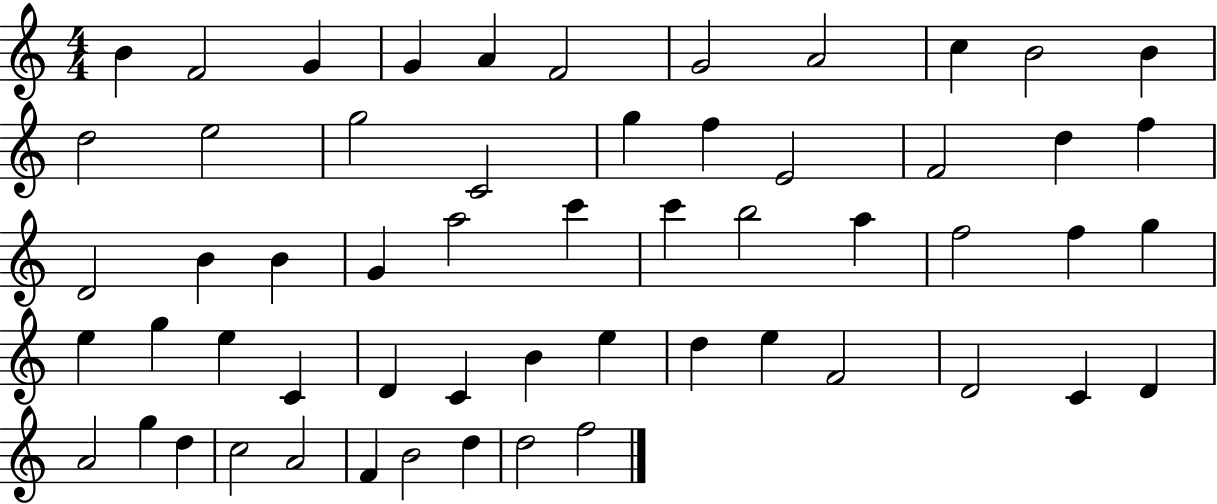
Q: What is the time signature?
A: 4/4